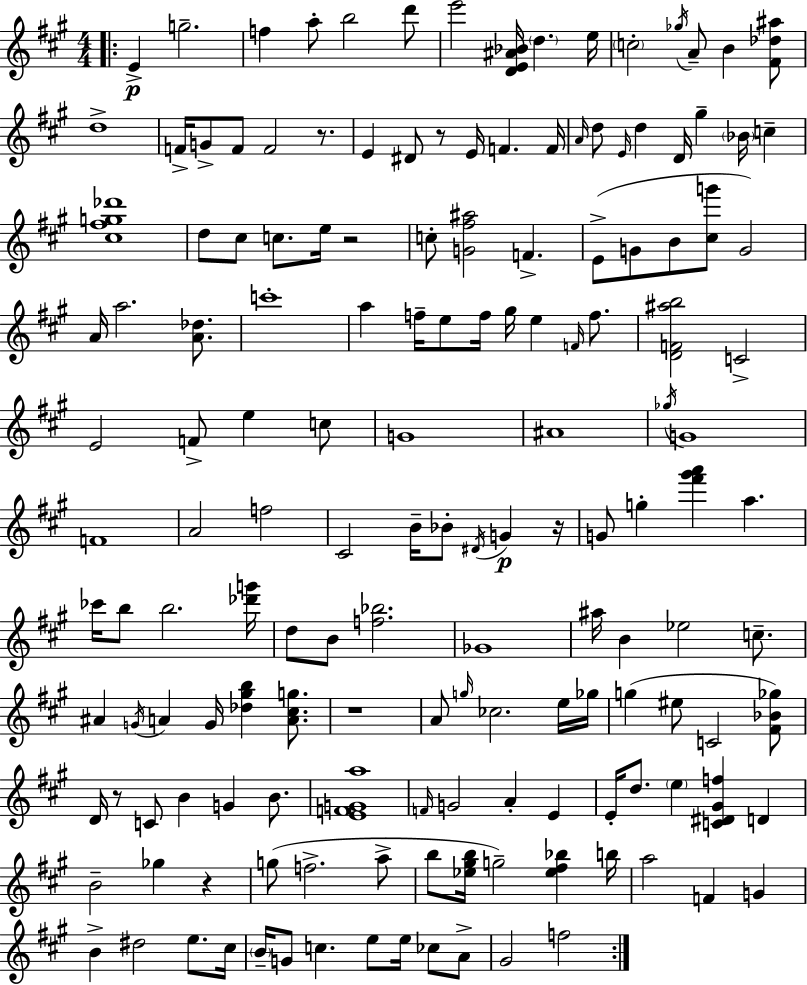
{
  \clef treble
  \numericTimeSignature
  \time 4/4
  \key a \major
  \repeat volta 2 { \bar ".|:" e'4->\p g''2.-- | f''4 a''8-. b''2 d'''8 | e'''2 <d' e' ais' bes'>16 \parenthesize d''4. e''16 | \parenthesize c''2-. \acciaccatura { ges''16 } a'8-- b'4 <fis' des'' ais''>8 | \break d''1-> | f'16-> g'8-> f'8 f'2 r8. | e'4 dis'8 r8 e'16 f'4. f'16 | \grace { a'16 } d''8 \grace { e'16 } d''4 d'16 gis''4-- \parenthesize bes'16 c''4-- | \break <cis'' fis'' g'' des'''>1 | d''8 cis''8 c''8. e''16 r2 | c''8-. <g' fis'' ais''>2 f'4.-> | e'8->( g'8 b'8 <cis'' g'''>8 g'2) | \break a'16 a''2. <a' des''>8. | c'''1-. | a''4 f''16-- e''8 f''16 gis''16 e''4 \grace { f'16 } f''8. | <d' f' ais'' b''>2 c'2-> | \break e'2 f'8-> e''4 c''8 | g'1 | ais'1 | \acciaccatura { ges''16 } g'1 | \break f'1 | a'2 f''2 | cis'2 b'16-- bes'8-. \acciaccatura { dis'16 }\p g'4 r16 | g'8 g''4-. <fis''' gis''' a'''>4 a''4. | \break ces'''16 b''8 b''2. <des''' g'''>16 | d''8 b'8 <f'' bes''>2. | ges'1 | ais''16 b'4 ees''2 c''8.-- | \break ais'4 \acciaccatura { g'16 } a'4 g'16 <des'' gis'' b''>4 <a' cis'' g''>8. | r1 | a'8 \grace { g''16 } ces''2. e''16 ges''16 | g''4( eis''8 c'2 <fis' bes' ges''>8) | \break d'16 r8 c'8 b'4 g'4 b'8. | <e' f' g' a''>1 | \grace { f'16 } g'2 a'4-. e'4 | e'16-. d''8. \parenthesize e''4 <c' dis' gis' f''>4 d'4 | \break b'2-- ges''4 r4 | g''8( f''2.-> a''8-> | b''8 <ees'' gis'' b''>16 g''2--) <ees'' fis'' bes''>4 b''16 | a''2 f'4 g'4 | \break b'4-> dis''2 e''8. cis''16 | \parenthesize b'16-- g'8 c''4. e''8 e''16 ces''8 a'8-> | gis'2 f''2 | }
}